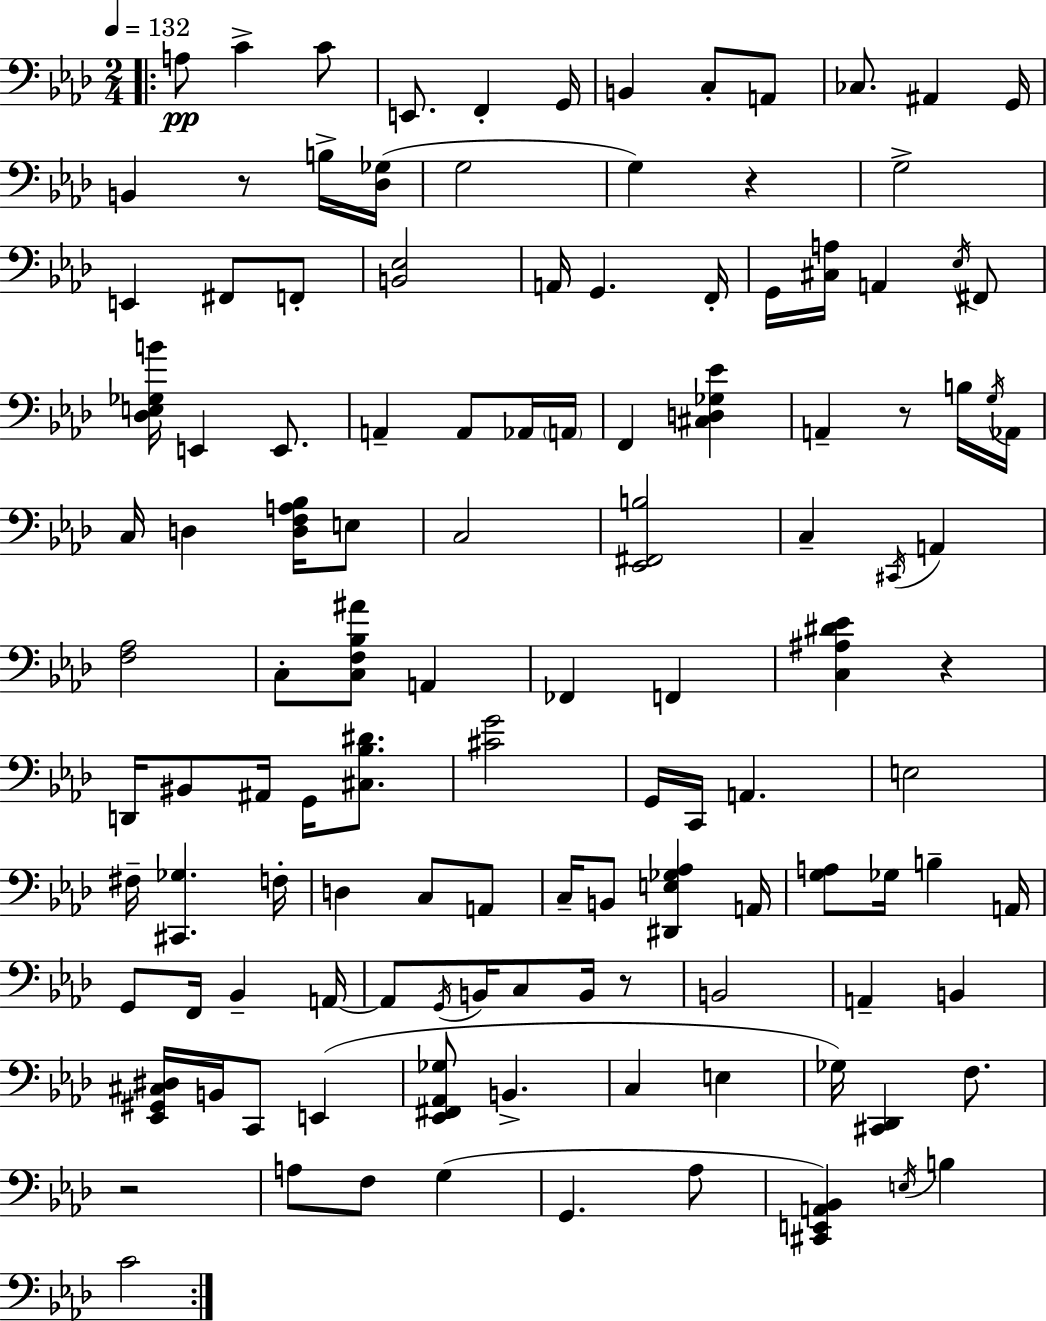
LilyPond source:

{
  \clef bass
  \numericTimeSignature
  \time 2/4
  \key f \minor
  \tempo 4 = 132
  \repeat volta 2 { \bar ".|:" a8\pp c'4-> c'8 | e,8. f,4-. g,16 | b,4 c8-. a,8 | ces8. ais,4 g,16 | \break b,4 r8 b16-> <des ges>16( | g2 | g4) r4 | g2-> | \break e,4 fis,8 f,8-. | <b, ees>2 | a,16 g,4. f,16-. | g,16 <cis a>16 a,4 \acciaccatura { ees16 } fis,8 | \break <des e ges b'>16 e,4 e,8. | a,4-- a,8 aes,16 \parenthesize a,16 | f,4 <cis d ges ees'>4 | a,4-- r8 b16 \acciaccatura { g16 } aes,16 | \break c16 d4 <d f a bes>16 e8 | c2 | <ees, fis, b>2 | c4-- \acciaccatura { cis,16 } a,4 | \break <f aes>2 | c8-. <c f bes ais'>8 a,4 | fes,4 f,4 | <c ais dis' ees'>4 r4 | \break d,16 bis,8 ais,16 g,16 <cis bes dis'>8. | <cis' g'>2 | g,16 c,16 a,4. | e2 | \break fis16-- <cis, ges>4. f16-. | d4 c8 a,8 | c16-- b,8 <dis, e ges aes>4 a,16 | <g a>8 ges16 b4-- a,16 | \break g,8 f,16 bes,4-- a,16~ | a,8 \acciaccatura { g,16 } b,16 c8 b,16 r8 | b,2 | a,4-- b,4 | \break <ees, gis, cis dis>16 b,16 c,8 e,4( | <ees, fis, aes, ges>8 b,4.-> | c4 e4 | ges16) <cis, des,>4 f8. | \break r2 | a8 f8 g4( | g,4. aes8 | <cis, e, a, bes,>4) \acciaccatura { e16 } b4 | \break c'2 | }
}